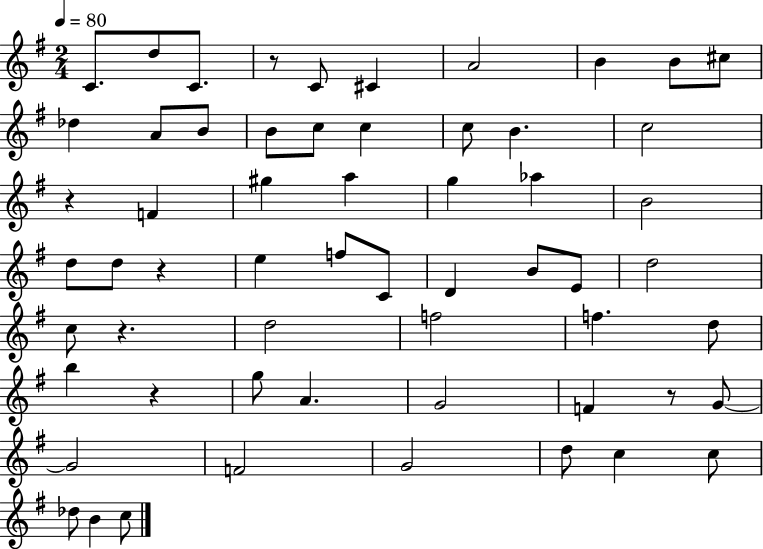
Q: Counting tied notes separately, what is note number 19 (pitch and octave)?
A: F4